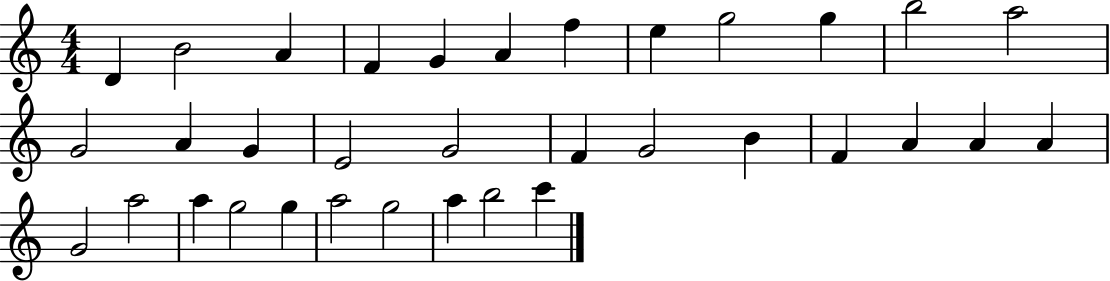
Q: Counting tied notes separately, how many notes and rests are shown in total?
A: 34